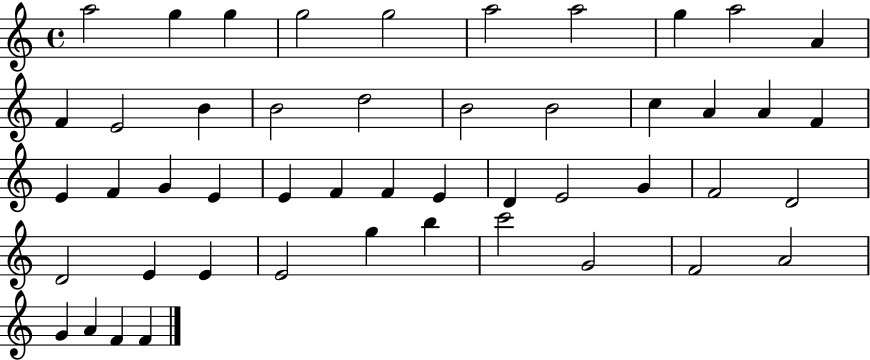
X:1
T:
M:C
L:1/8
K:C
a4 g2 g2 | g4 g4 | a4 a4 | g2 a4 A2 |
F2 E4 B2 | B4 d4 | B4 B4 | c2 A2 A2 F2 |
E2 F2 G2 E2 | E2 F2 F2 E2 | D2 E4 G2 | F4 D4 |
D4 E2 E2 | E4 g2 b2 | c'4 G4 | F4 A4 |
G2 A2 F2 F2 |]